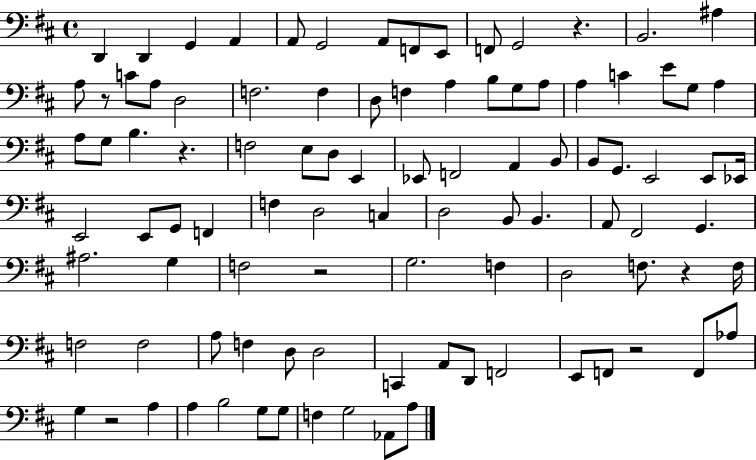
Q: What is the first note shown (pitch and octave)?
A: D2